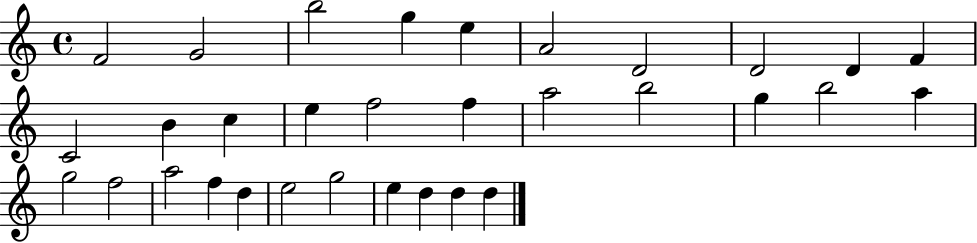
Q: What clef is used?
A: treble